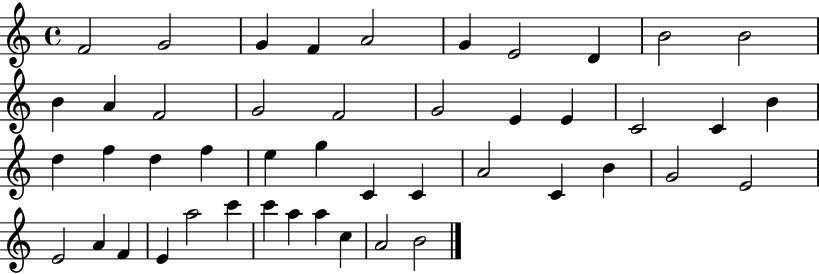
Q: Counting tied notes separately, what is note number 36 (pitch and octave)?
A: A4